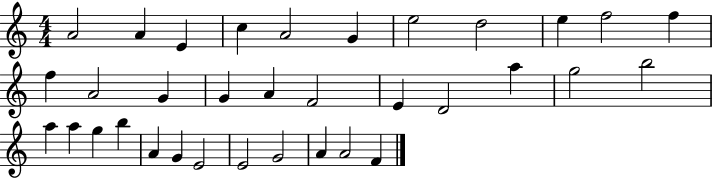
{
  \clef treble
  \numericTimeSignature
  \time 4/4
  \key c \major
  a'2 a'4 e'4 | c''4 a'2 g'4 | e''2 d''2 | e''4 f''2 f''4 | \break f''4 a'2 g'4 | g'4 a'4 f'2 | e'4 d'2 a''4 | g''2 b''2 | \break a''4 a''4 g''4 b''4 | a'4 g'4 e'2 | e'2 g'2 | a'4 a'2 f'4 | \break \bar "|."
}